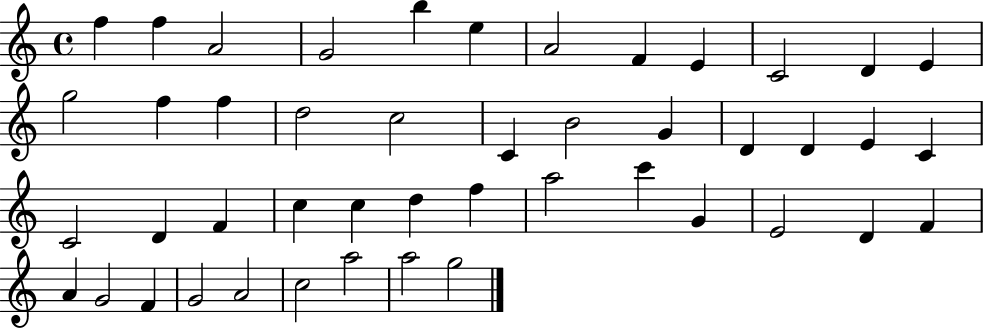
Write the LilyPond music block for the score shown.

{
  \clef treble
  \time 4/4
  \defaultTimeSignature
  \key c \major
  f''4 f''4 a'2 | g'2 b''4 e''4 | a'2 f'4 e'4 | c'2 d'4 e'4 | \break g''2 f''4 f''4 | d''2 c''2 | c'4 b'2 g'4 | d'4 d'4 e'4 c'4 | \break c'2 d'4 f'4 | c''4 c''4 d''4 f''4 | a''2 c'''4 g'4 | e'2 d'4 f'4 | \break a'4 g'2 f'4 | g'2 a'2 | c''2 a''2 | a''2 g''2 | \break \bar "|."
}